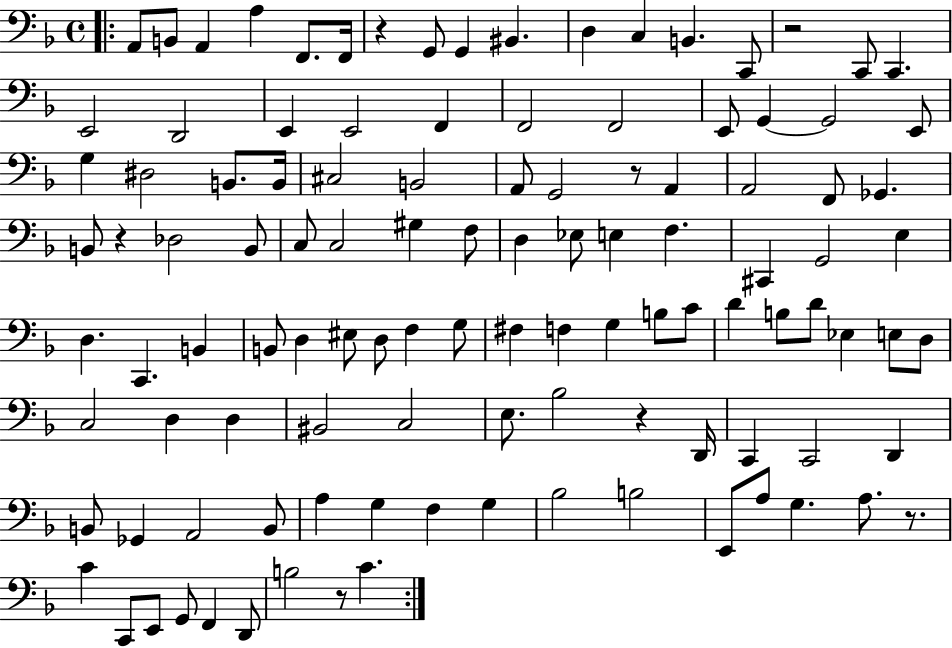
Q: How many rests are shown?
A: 7